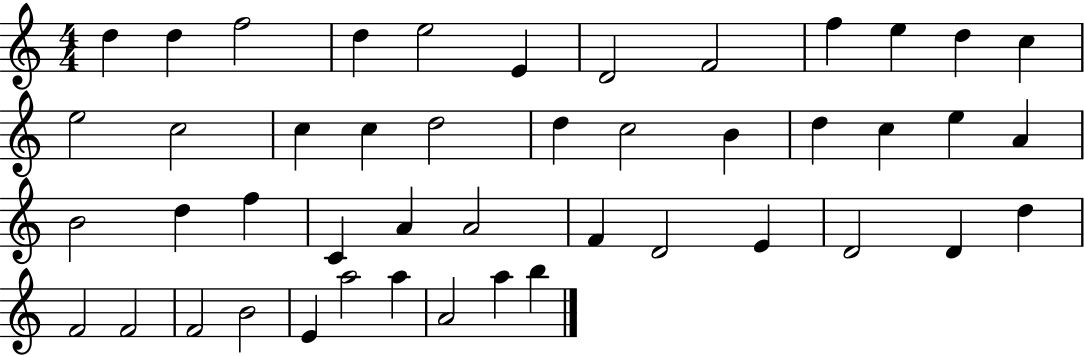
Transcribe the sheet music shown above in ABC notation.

X:1
T:
M:4/4
L:1/8
K:C
d2 d2 f4 | d2 e4 E2 | D4 F4 | f2 e2 d2 c2 |
e4 c4 | c2 c2 d4 | d2 c4 B2 | d2 c2 e2 A2 |
B4 d2 f2 | C2 A2 A4 | F2 D4 E2 | D4 D2 d2 |
F4 F4 | F4 B4 | E2 a4 a2 | A4 a2 b2 |]